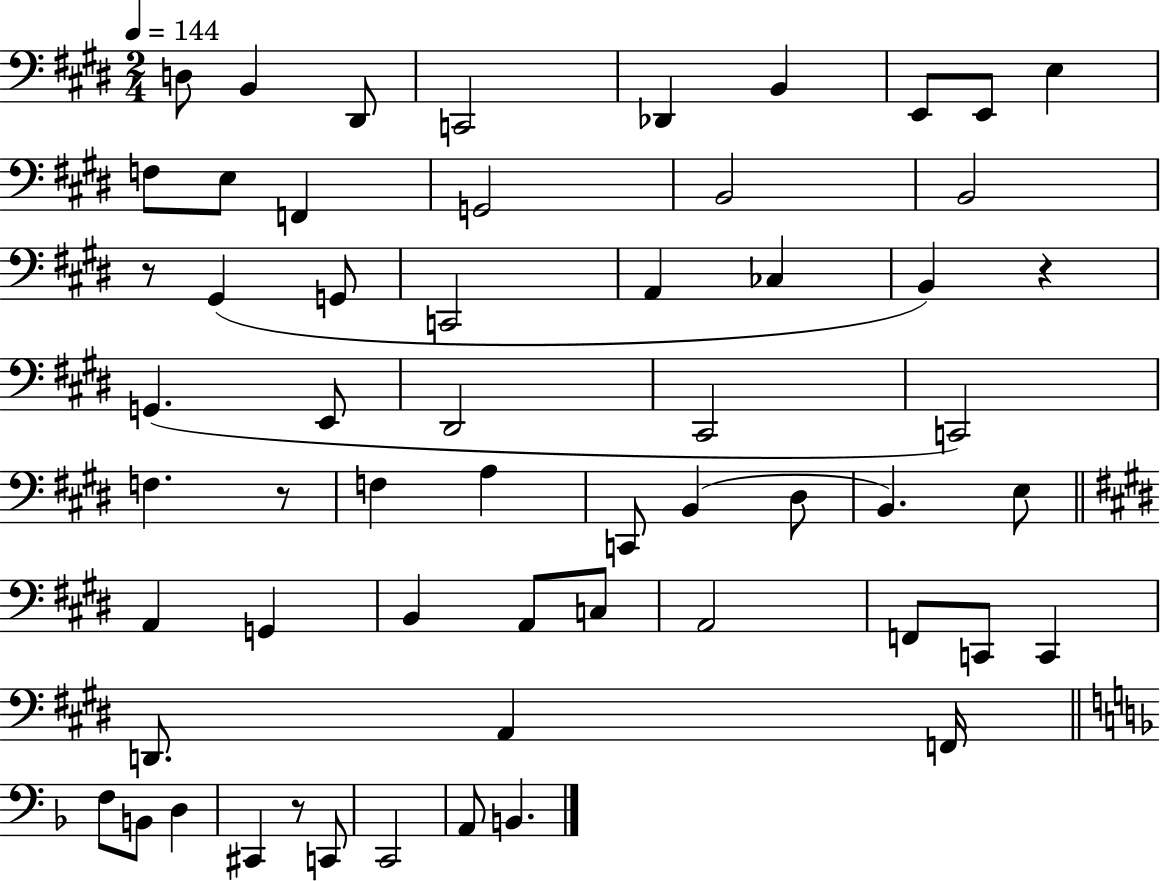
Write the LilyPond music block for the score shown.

{
  \clef bass
  \numericTimeSignature
  \time 2/4
  \key e \major
  \tempo 4 = 144
  d8 b,4 dis,8 | c,2 | des,4 b,4 | e,8 e,8 e4 | \break f8 e8 f,4 | g,2 | b,2 | b,2 | \break r8 gis,4( g,8 | c,2 | a,4 ces4 | b,4) r4 | \break g,4.( e,8 | dis,2 | cis,2 | c,2) | \break f4. r8 | f4 a4 | c,8 b,4( dis8 | b,4.) e8 | \break \bar "||" \break \key e \major a,4 g,4 | b,4 a,8 c8 | a,2 | f,8 c,8 c,4 | \break d,8. a,4 f,16 | \bar "||" \break \key f \major f8 b,8 d4 | cis,4 r8 c,8 | c,2 | a,8 b,4. | \break \bar "|."
}